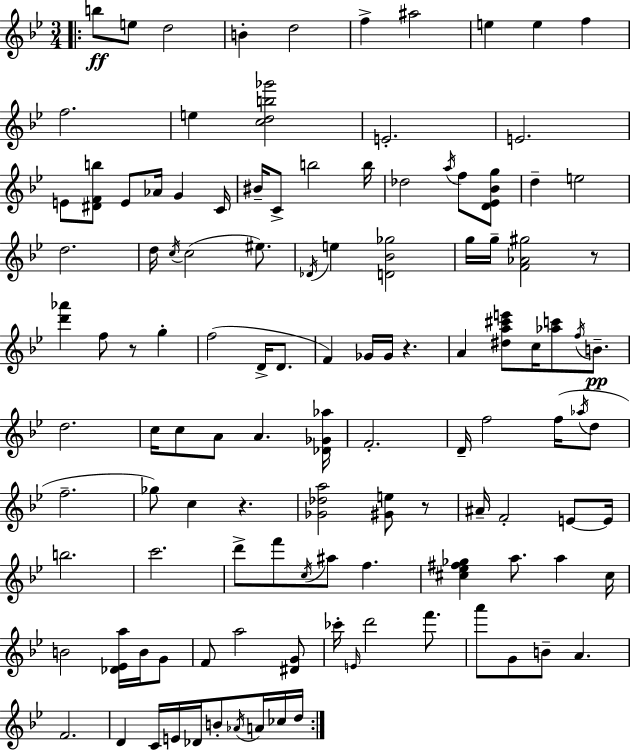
B5/e E5/e D5/h B4/q D5/h F5/q A#5/h E5/q E5/q F5/q F5/h. E5/q [C5,D5,B5,Gb6]/h E4/h. E4/h. E4/e [D#4,F4,B5]/e E4/e Ab4/s G4/q C4/s B#4/s C4/e B5/h B5/s Db5/h {A5/s} F5/e [D4,Eb4,Bb4,G5]/e D5/q E5/h D5/h. D5/s {C5/s} C5/h E#5/e. {Db4/s} E5/q [D4,Bb4,Gb5]/h G5/s G5/s [F4,Ab4,G#5]/h R/e [D6,Ab6]/q F5/e R/e G5/q F5/h D4/s D4/e. F4/q Gb4/s Gb4/s R/q. A4/q [D#5,A5,C#6,E6]/e C5/s [Ab5,C6]/e {F5/s} B4/e. D5/h. C5/s C5/e A4/e A4/q. [Db4,Gb4,Ab5]/s F4/h. D4/s F5/h F5/s {Ab5/s} D5/e F5/h. Gb5/e C5/q R/q. [Gb4,Db5,A5]/h [G#4,E5]/e R/e A#4/s F4/h E4/e E4/s B5/h. C6/h. D6/e F6/e {C5/s} A#5/e F5/q. [C#5,Eb5,F#5,Gb5]/q A5/e. A5/q C#5/s B4/h [Db4,Eb4,A5]/s B4/s G4/e F4/e A5/h [D#4,G4]/e Cb6/s {E4/s} D6/h F6/e. A6/e G4/e B4/e A4/q. F4/h. D4/q C4/s E4/s Db4/s B4/e {Ab4/s} A4/s Cb5/s D5/s